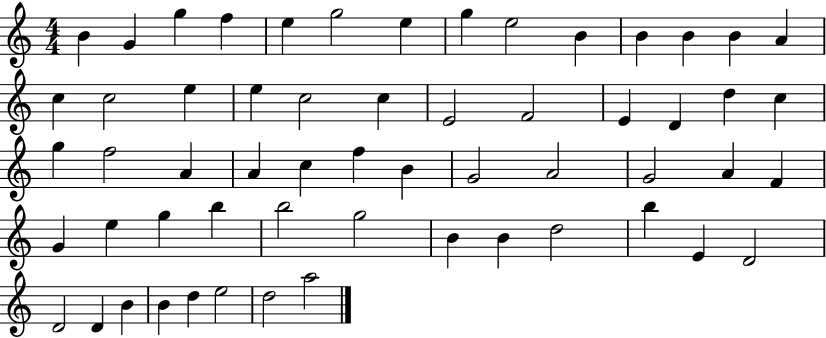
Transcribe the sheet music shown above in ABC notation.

X:1
T:
M:4/4
L:1/8
K:C
B2 G2 g2 f2 | e2 g4 e2 | g2 e4 B2 | B2 B2 B2 A2 |
c2 c4 e2 | e2 c4 c2 | E4 F4 | E2 D2 d2 c2 |
g2 f4 A2 | A2 c2 f2 B2 | G4 A4 | G4 A2 F2 |
G2 e2 g2 b2 | b4 g4 | B2 B2 d4 | b2 E2 D4 |
D4 D2 B2 | B2 d2 e4 | d4 a4 |]